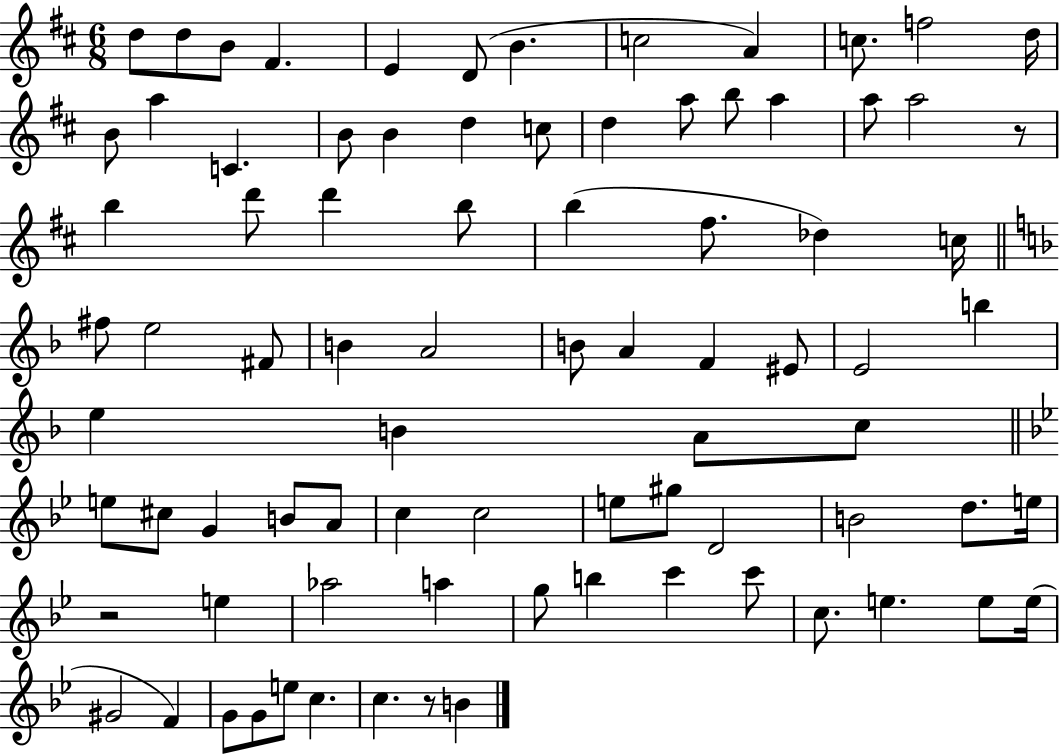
{
  \clef treble
  \numericTimeSignature
  \time 6/8
  \key d \major
  d''8 d''8 b'8 fis'4. | e'4 d'8( b'4. | c''2 a'4) | c''8. f''2 d''16 | \break b'8 a''4 c'4. | b'8 b'4 d''4 c''8 | d''4 a''8 b''8 a''4 | a''8 a''2 r8 | \break b''4 d'''8 d'''4 b''8 | b''4( fis''8. des''4) c''16 | \bar "||" \break \key f \major fis''8 e''2 fis'8 | b'4 a'2 | b'8 a'4 f'4 eis'8 | e'2 b''4 | \break e''4 b'4 a'8 c''8 | \bar "||" \break \key bes \major e''8 cis''8 g'4 b'8 a'8 | c''4 c''2 | e''8 gis''8 d'2 | b'2 d''8. e''16 | \break r2 e''4 | aes''2 a''4 | g''8 b''4 c'''4 c'''8 | c''8. e''4. e''8 e''16( | \break gis'2 f'4) | g'8 g'8 e''8 c''4. | c''4. r8 b'4 | \bar "|."
}